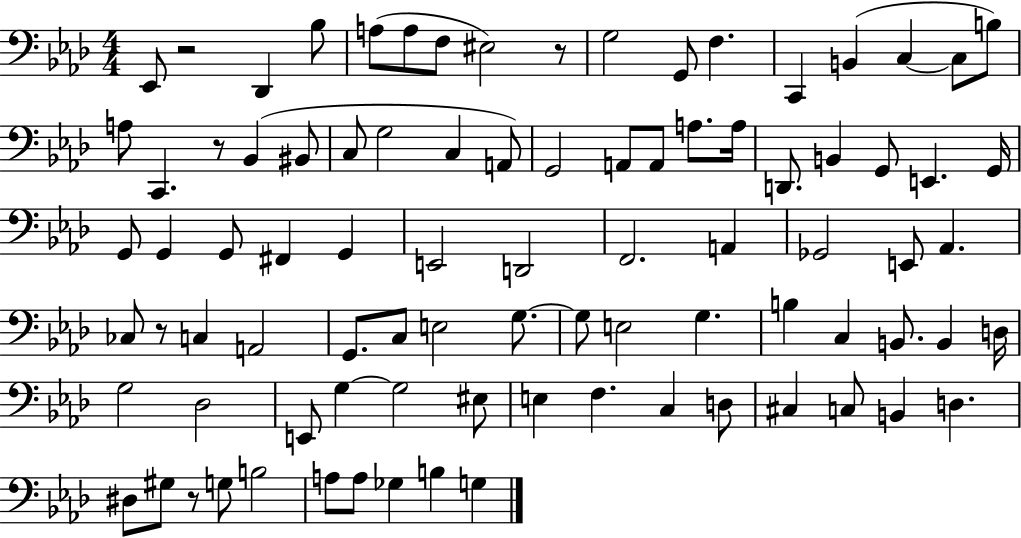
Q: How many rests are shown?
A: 5